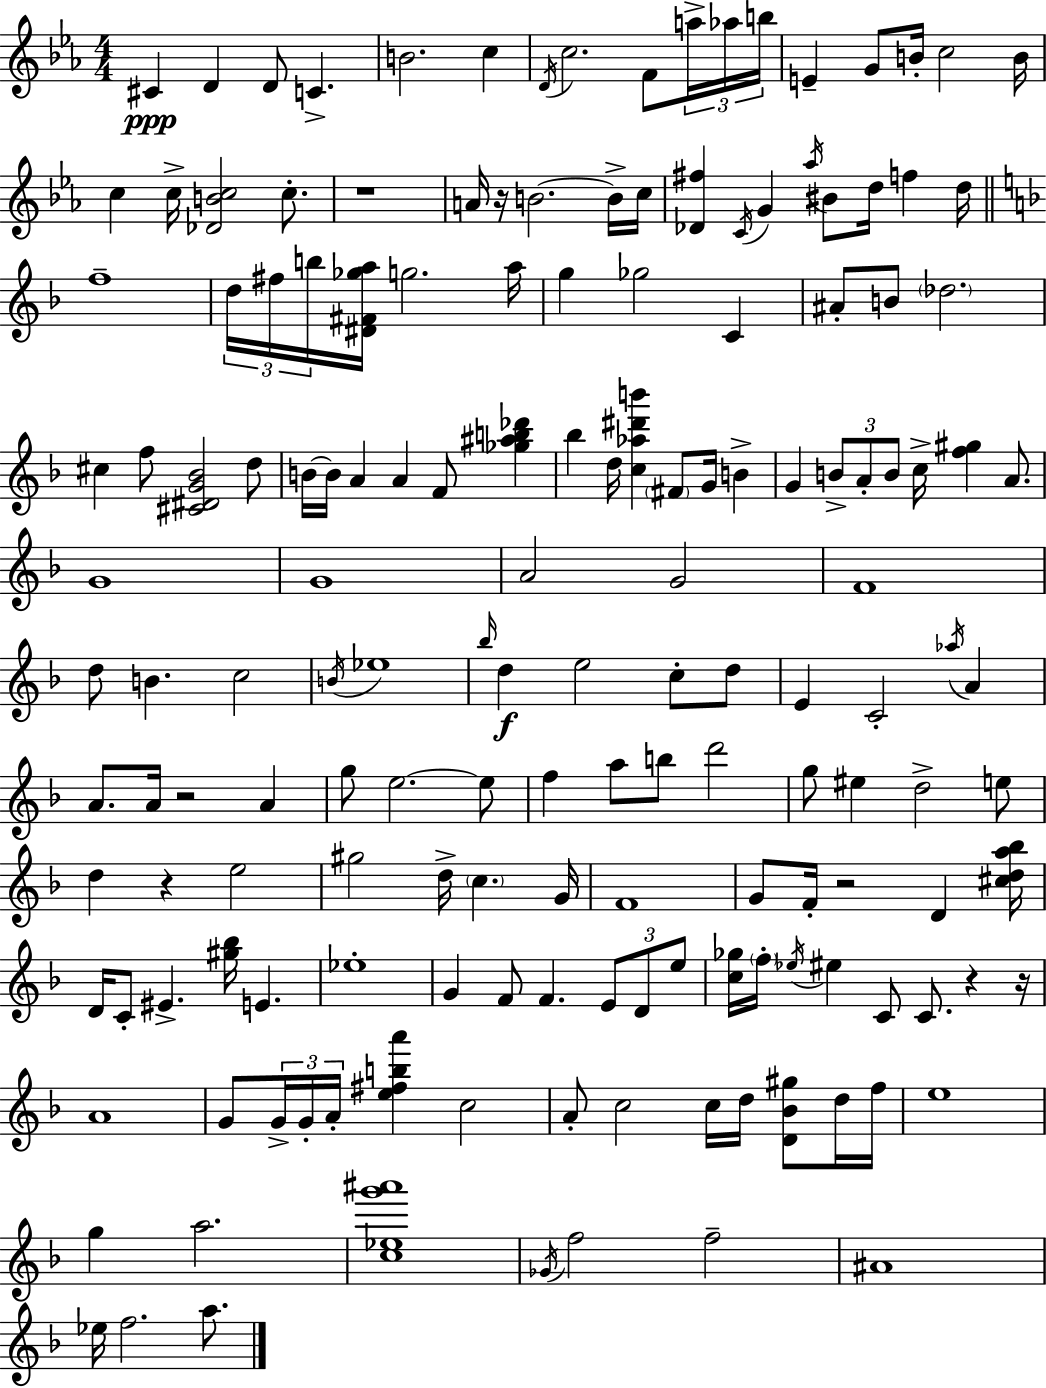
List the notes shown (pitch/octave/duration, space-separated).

C#4/q D4/q D4/e C4/q. B4/h. C5/q {D4/s} C5/h. F4/e 3(A5/s Ab5/s B5/s) E4/q G4/e B4/s C5/h B4/s C5/q C5/s [Db4,B4,C5]/h C5/e. R/w A4/s R/s B4/h. B4/s C5/s [Db4,F#5]/q {C4/s} G4/q {Ab5/s} B#4/e D5/s F5/q D5/s F5/w 3(D5/s F#5/s B5/s) [D#4,F#4,Gb5,A5]/s G5/h. A5/s G5/q Gb5/h C4/q A#4/e B4/e Db5/h. C#5/q F5/e [C#4,D#4,G4,Bb4]/h D5/e B4/s B4/s A4/q A4/q F4/e [Gb5,A#5,B5,Db6]/q Bb5/q D5/s [C5,Ab5,D#6,B6]/q F#4/e G4/s B4/q G4/q 3(B4/e A4/e B4/e) C5/s [F5,G#5]/q A4/e. G4/w G4/w A4/h G4/h F4/w D5/e B4/q. C5/h {B4/s} Eb5/w {Bb5/s} D5/q E5/h C5/e D5/e E4/q C4/h {Ab5/s} A4/q A4/e. A4/s R/h A4/q G5/e E5/h. E5/e F5/q A5/e B5/e D6/h G5/e E#5/q D5/h E5/e D5/q R/q E5/h G#5/h D5/s C5/q. G4/s F4/w G4/e F4/s R/h D4/q [C#5,D5,A5,Bb5]/s D4/s C4/e E#4/q. [G#5,Bb5]/s E4/q. Eb5/w G4/q F4/e F4/q. 3(E4/e D4/e E5/e) [C5,Gb5]/s F5/s {Eb5/s} E#5/q C4/e C4/e. R/q R/s A4/w G4/e 3(G4/s G4/s A4/s) [E5,F#5,B5,A6]/q C5/h A4/e C5/h C5/s D5/s [D4,Bb4,G#5]/e D5/s F5/s E5/w G5/q A5/h. [C5,Eb5,G6,A#6]/w {Gb4/s} F5/h F5/h A#4/w Eb5/s F5/h. A5/e.